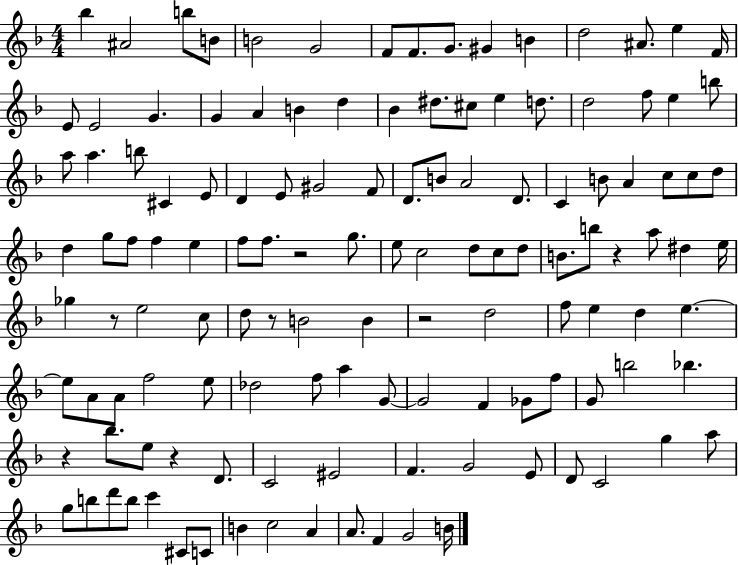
X:1
T:
M:4/4
L:1/8
K:F
b2 ^A4 =b =B | =B4 G4 | F F3/2 G3/2 ^G2 =B2 | d4 ^A3/2 e2 F/2 |
E E4 G3 | G2 A2 =B2 d2 | B2 ^d3/2 ^c e2 =d3/2 | d4 f e2 =b |
a a3 =b ^C2 E | D2 E ^G4 F | D3/2 =B A4 D3/2 | C2 =B A2 c c d |
d2 g f f2 e2 | f f3/2 z4 g3/2 | e c4 d c d | =B3/2 =b z2 a ^d2 e/2 |
_g2 z e4 c | d z =B4 =B2 | z4 d4 | f e2 d2 e3- |
e A A f4 e | _d4 f a2 G- | G4 F2 _G f | G =b4 _b3 |
z2 b3/2 e z2 D3/2 | C4 ^E4 | F3 G4 E | D C4 g2 a |
g =b d' =b c'2 ^C =C | =B2 c4 A2 | A3/2 F2 G4 =B/2 |]